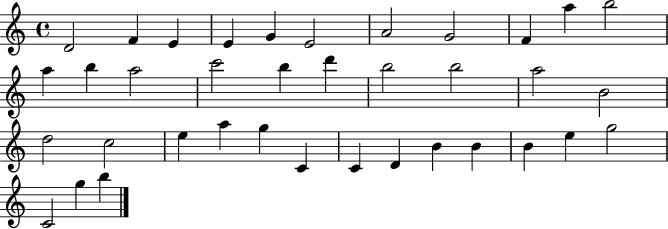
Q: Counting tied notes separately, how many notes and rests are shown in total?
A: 37